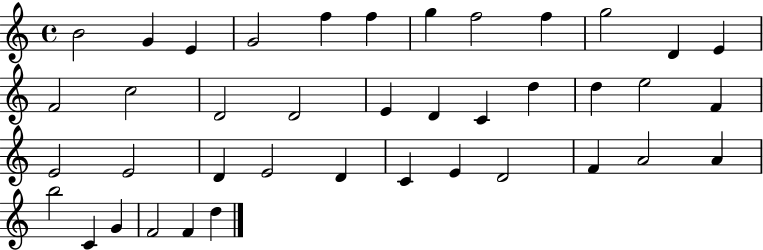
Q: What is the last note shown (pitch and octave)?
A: D5